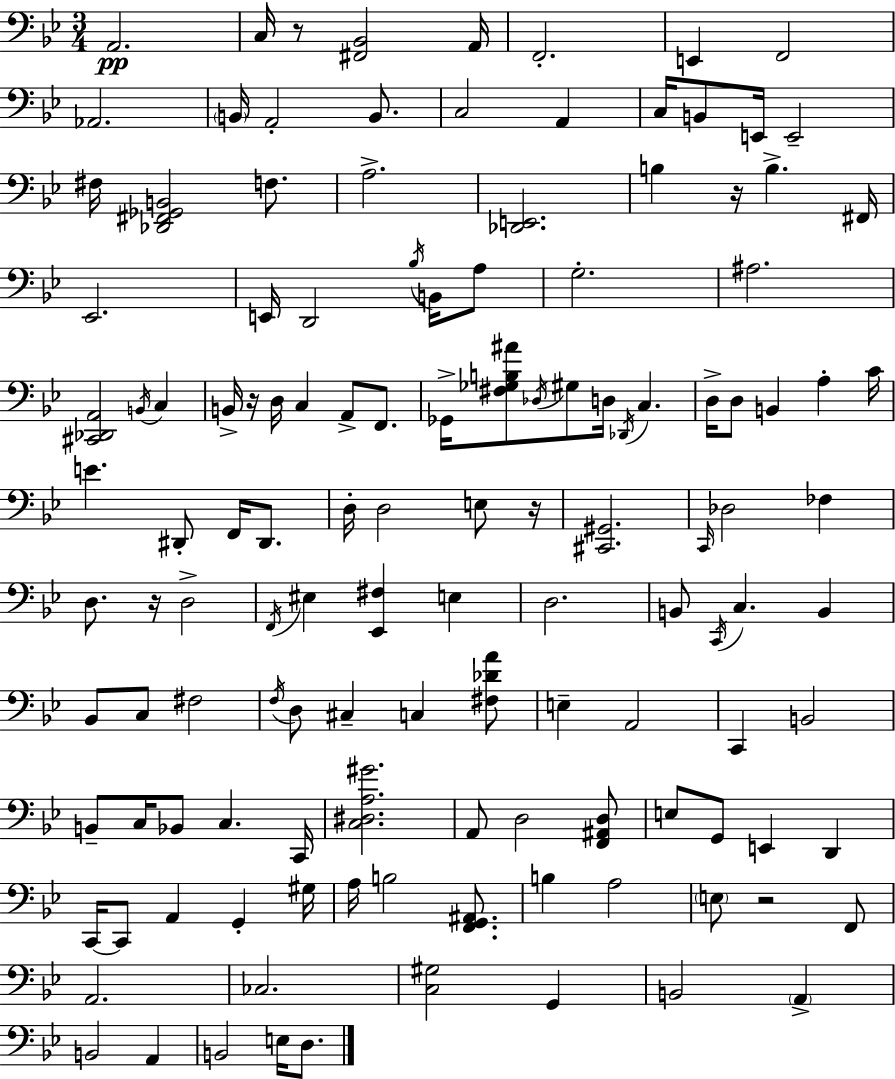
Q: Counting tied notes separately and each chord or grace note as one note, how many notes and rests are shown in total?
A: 129